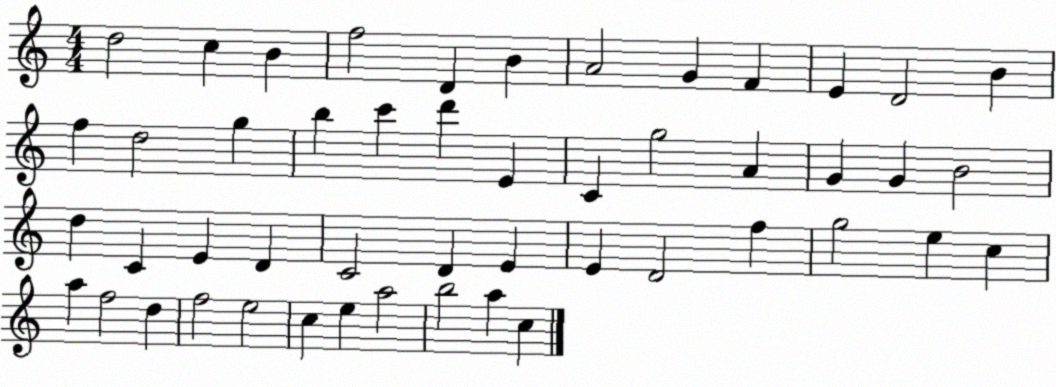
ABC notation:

X:1
T:
M:4/4
L:1/8
K:C
d4 c2 B2 | f4 D2 B2 | A4 G2 F2 | E2 D4 B2 |
f2 d4 g2 | b2 c'2 d'2 E2 | C2 g4 A2 | G2 G2 B4 |
d2 C2 E2 D2 | C4 D2 E2 | E2 D4 f2 | g4 e2 c2 |
a2 f4 d2 | f4 e4 | c2 e2 a4 | b4 a2 c2 |]